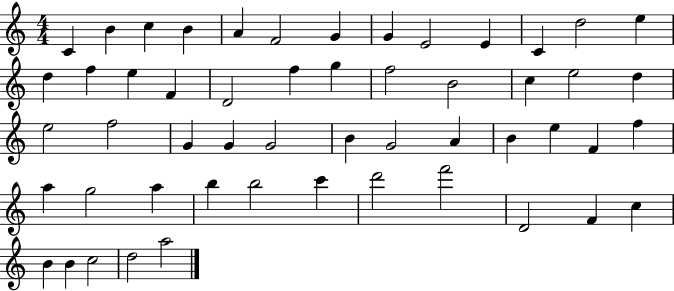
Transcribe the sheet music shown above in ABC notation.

X:1
T:
M:4/4
L:1/8
K:C
C2 B2 c2 B2 | A2 F4 G2 | G2 E4 E2 | C2 d4 e2 |
d2 f2 e2 F2 | D4 f2 g2 | f4 B4 | c2 e4 d2 |
e4 f4 | G2 G2 G4 | B2 G4 A2 | B2 e2 F2 f2 |
a2 g4 a2 | b2 b4 c'2 | d'4 f'4 | D4 F2 c2 |
B2 B2 c4 | d4 a4 |]